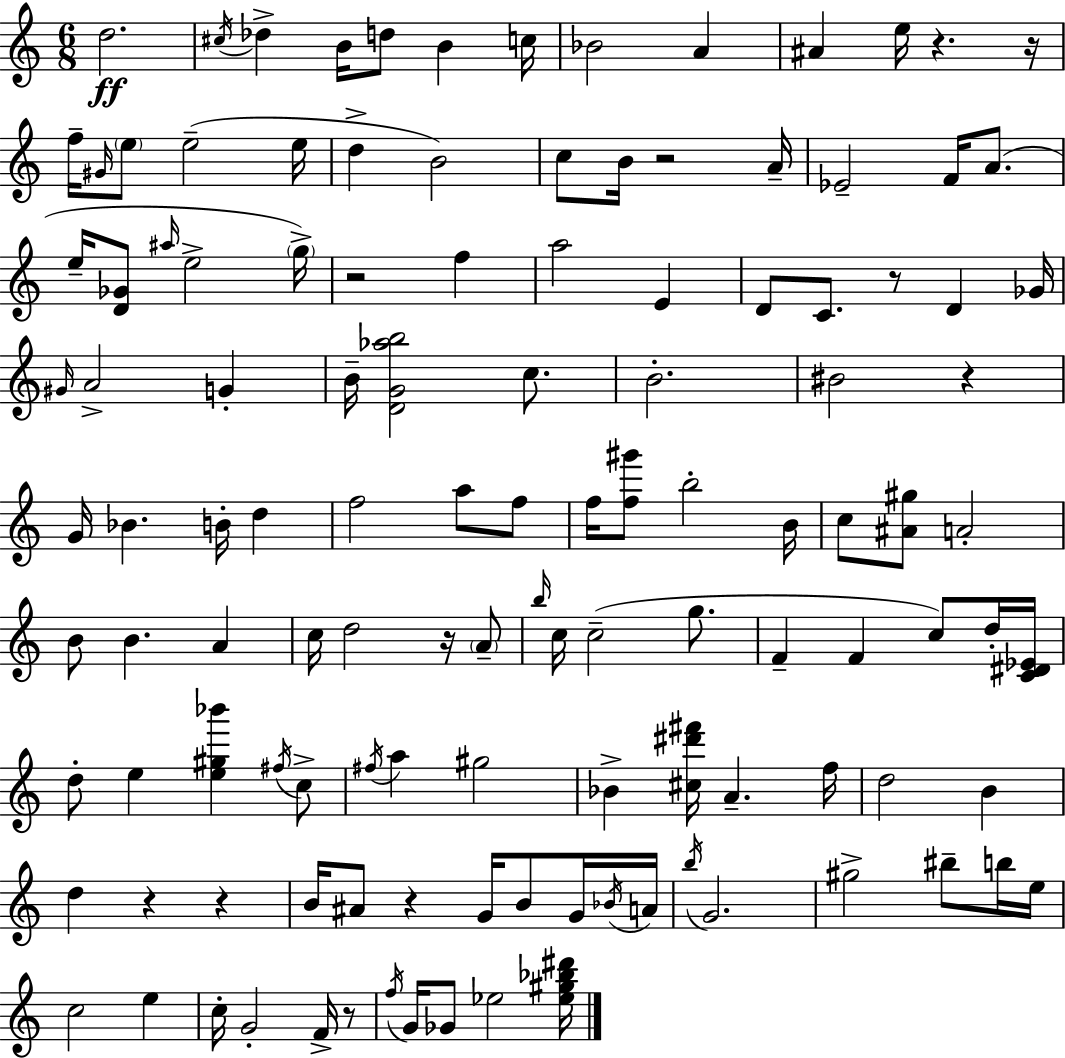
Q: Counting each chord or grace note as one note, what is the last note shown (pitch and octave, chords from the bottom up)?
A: [Eb5,G#5,Bb5,D#6]